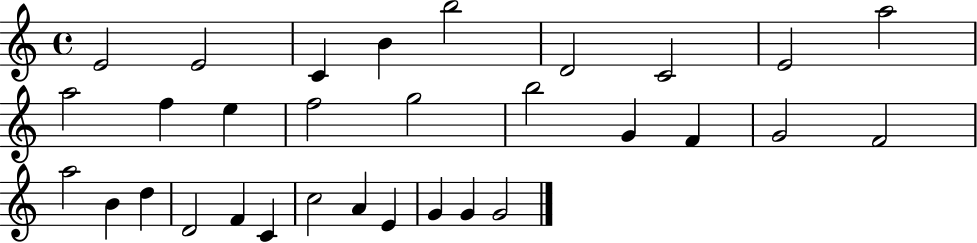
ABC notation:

X:1
T:
M:C
L:1/8
K:C
E4 E4 | C2 B2 b4 | D4 C4 | E4 a4 |
a4 f2 e2 | f4 g4 | b4 G2 F2 | G4 F4 |
a4 B2 d2 | D4 F2 C2 | c4 A2 E2 | G2 G2 G4 |]